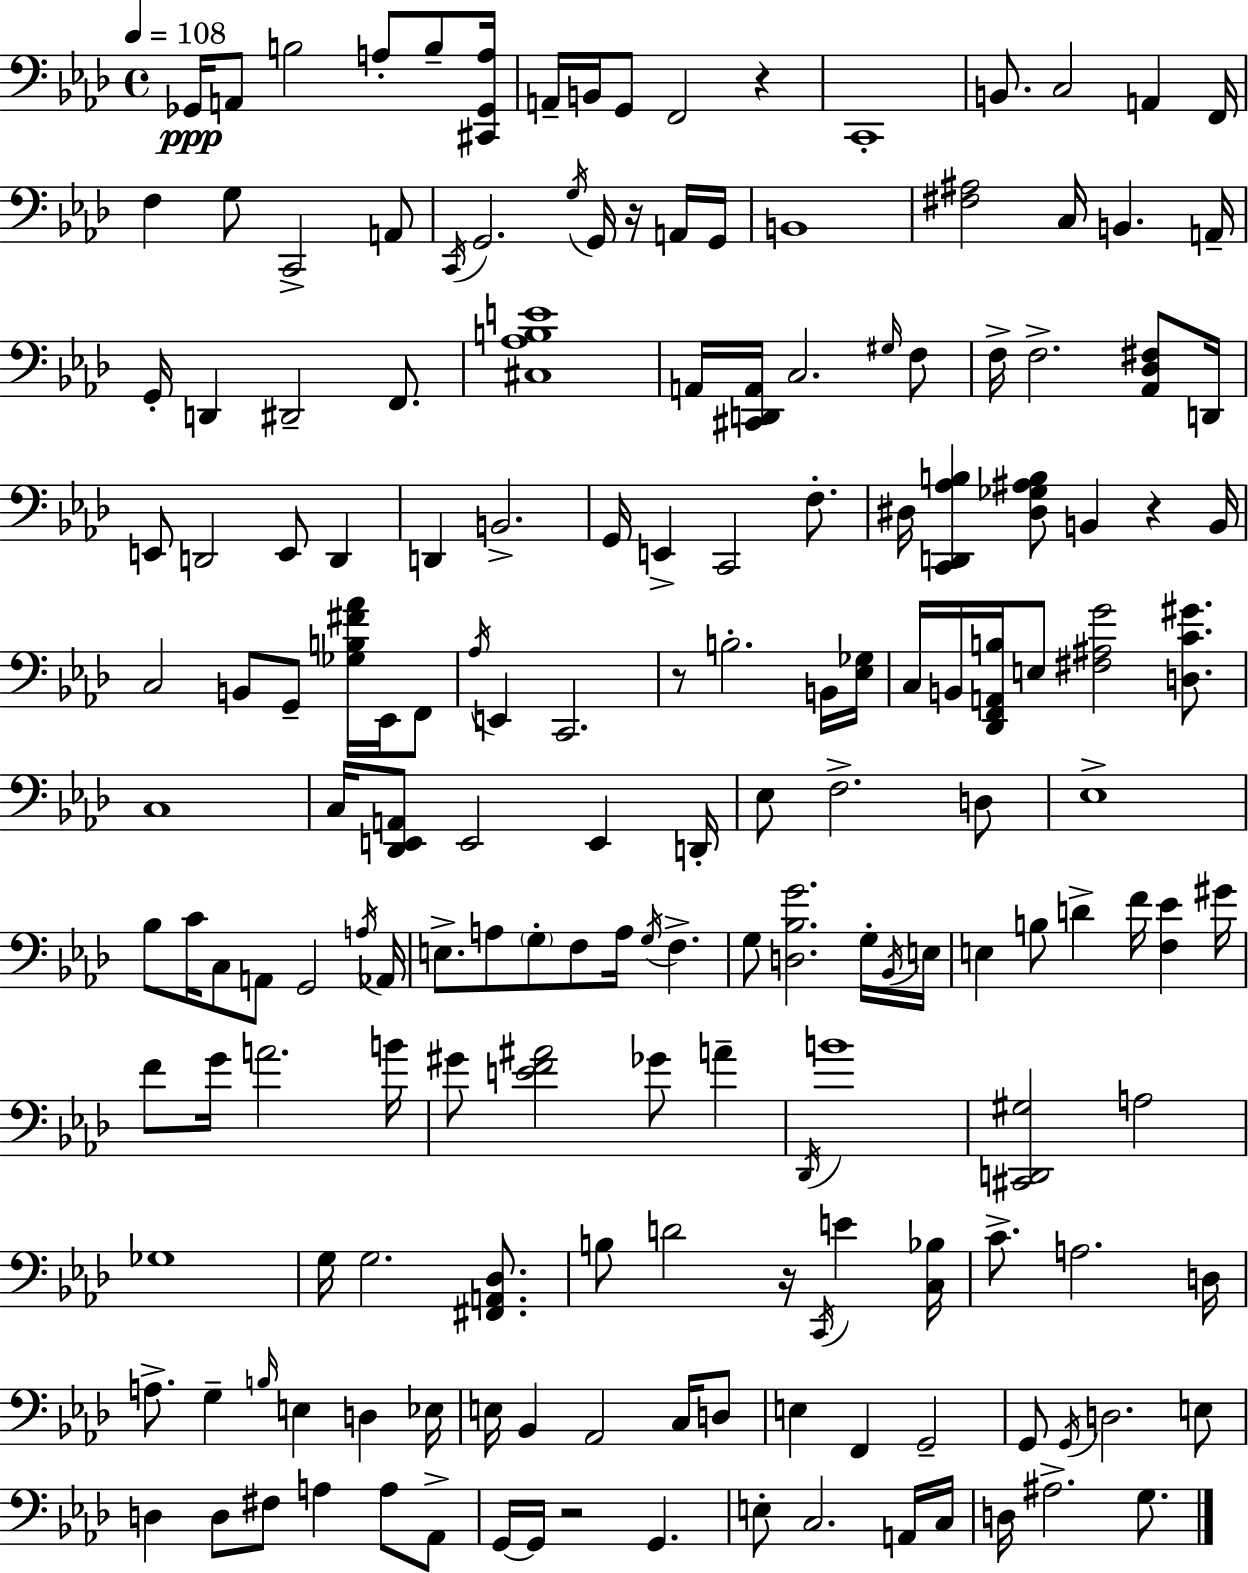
Gb2/s A2/e B3/h A3/e B3/e [C#2,Gb2,A3]/s A2/s B2/s G2/e F2/h R/q C2/w B2/e. C3/h A2/q F2/s F3/q G3/e C2/h A2/e {C2/s} G2/h. {G3/s} G2/s R/s A2/s G2/s B2/w [F#3,A#3]/h C3/s B2/q. A2/s G2/s D2/q D#2/h F2/e. [C#3,Ab3,B3,E4]/w A2/s [C#2,D2,A2]/s C3/h. {G#3/s} F3/e F3/s F3/h. [Ab2,Db3,F#3]/e D2/s E2/e D2/h E2/e D2/q D2/q B2/h. G2/s E2/q C2/h F3/e. D#3/s [C2,D2,Ab3,B3]/q [D#3,Gb3,A#3,B3]/e B2/q R/q B2/s C3/h B2/e G2/e [Gb3,B3,F#4,Ab4]/s Eb2/s F2/e {Ab3/s} E2/q C2/h. R/e B3/h. B2/s [Eb3,Gb3]/s C3/s B2/s [Db2,F2,A2,B3]/s E3/e [F#3,A#3,G4]/h [D3,C4,G#4]/e. C3/w C3/s [Db2,E2,A2]/e E2/h E2/q D2/s Eb3/e F3/h. D3/e Eb3/w Bb3/e C4/s C3/e A2/e G2/h {A3/s} Ab2/s E3/e. A3/e G3/e F3/e A3/s {G3/s} F3/q. G3/e [D3,Bb3,G4]/h. G3/s {Bb2/s} E3/s E3/q B3/e D4/q F4/s [F3,Eb4]/q G#4/s F4/e G4/s A4/h. B4/s G#4/e [E4,F4,A#4]/h Gb4/e A4/q {Db2/s} B4/w [C#2,D2,G#3]/h A3/h Gb3/w G3/s G3/h. [F#2,A2,Db3]/e. B3/e D4/h R/s {C2/s} E4/q [C3,Bb3]/s C4/e. A3/h. D3/s A3/e. G3/q {B3/s} E3/q D3/q Eb3/s E3/s Bb2/q Ab2/h C3/s D3/e E3/q F2/q G2/h G2/e {G2/s} D3/h. E3/e D3/q D3/e F#3/e A3/q A3/e Ab2/e G2/s G2/s R/h G2/q. E3/e C3/h. A2/s C3/s D3/s A#3/h. G3/e.